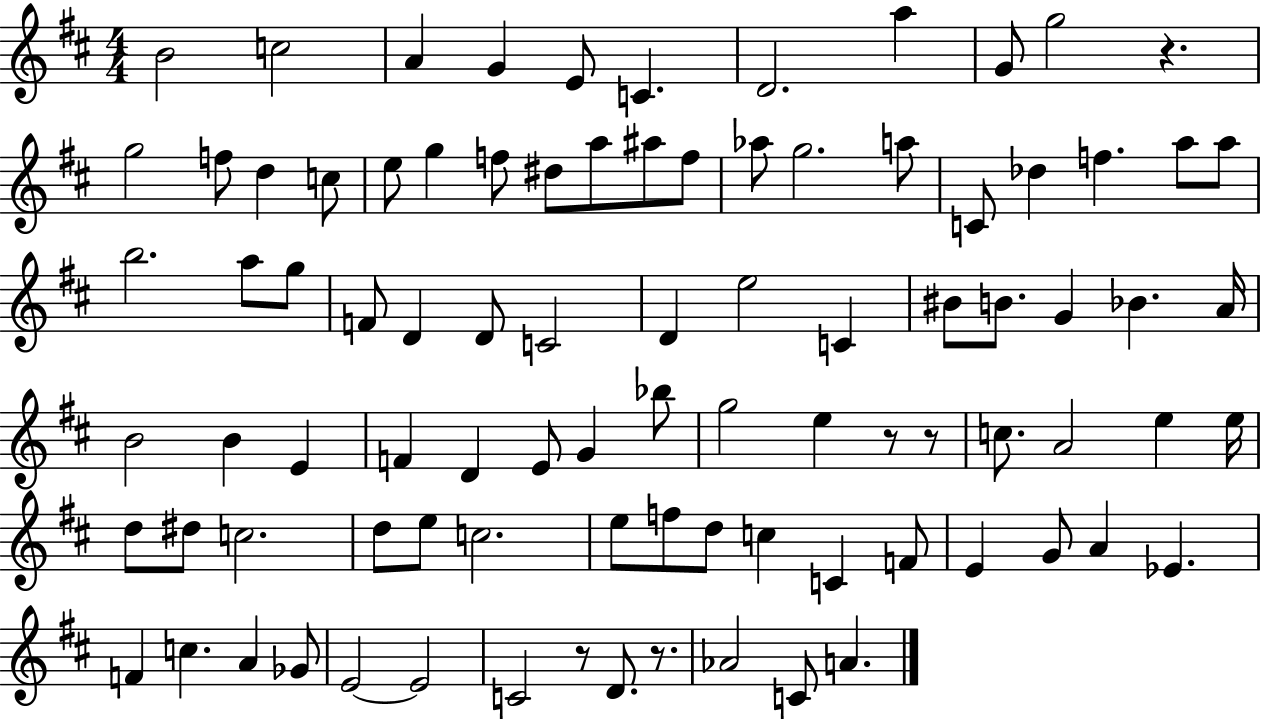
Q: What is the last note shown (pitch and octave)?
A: A4